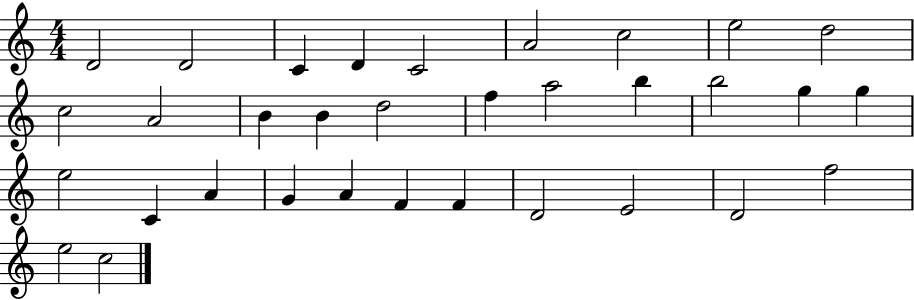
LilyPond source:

{
  \clef treble
  \numericTimeSignature
  \time 4/4
  \key c \major
  d'2 d'2 | c'4 d'4 c'2 | a'2 c''2 | e''2 d''2 | \break c''2 a'2 | b'4 b'4 d''2 | f''4 a''2 b''4 | b''2 g''4 g''4 | \break e''2 c'4 a'4 | g'4 a'4 f'4 f'4 | d'2 e'2 | d'2 f''2 | \break e''2 c''2 | \bar "|."
}